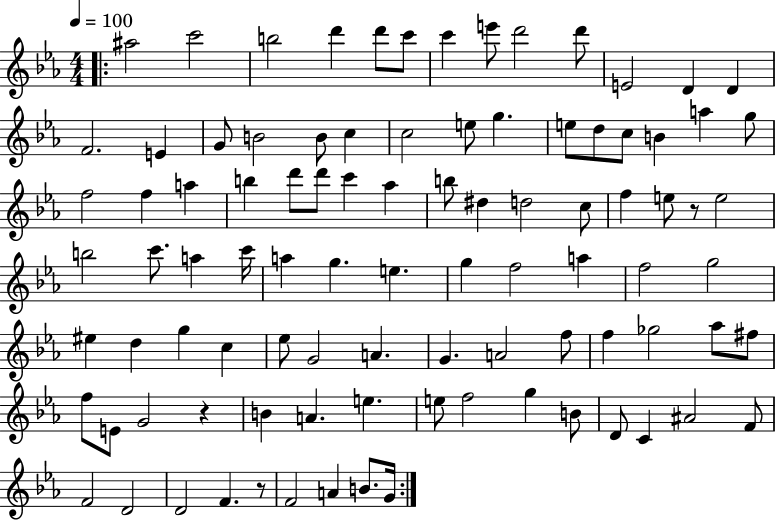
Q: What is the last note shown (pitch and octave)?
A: G4